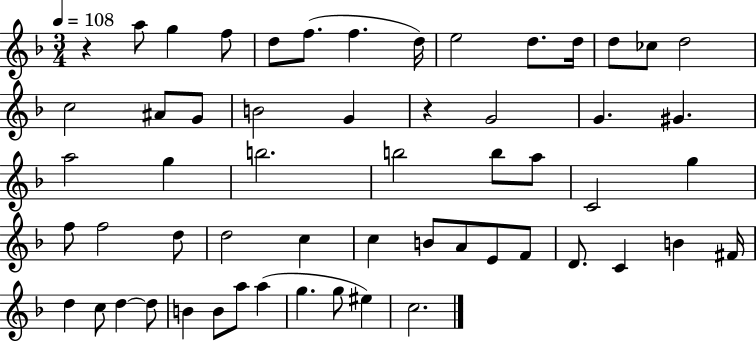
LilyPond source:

{
  \clef treble
  \numericTimeSignature
  \time 3/4
  \key f \major
  \tempo 4 = 108
  r4 a''8 g''4 f''8 | d''8 f''8.( f''4. d''16) | e''2 d''8. d''16 | d''8 ces''8 d''2 | \break c''2 ais'8 g'8 | b'2 g'4 | r4 g'2 | g'4. gis'4. | \break a''2 g''4 | b''2. | b''2 b''8 a''8 | c'2 g''4 | \break f''8 f''2 d''8 | d''2 c''4 | c''4 b'8 a'8 e'8 f'8 | d'8. c'4 b'4 fis'16 | \break d''4 c''8 d''4~ d''8 | b'4 b'8 a''8 a''4( | g''4. g''8 eis''4) | c''2. | \break \bar "|."
}